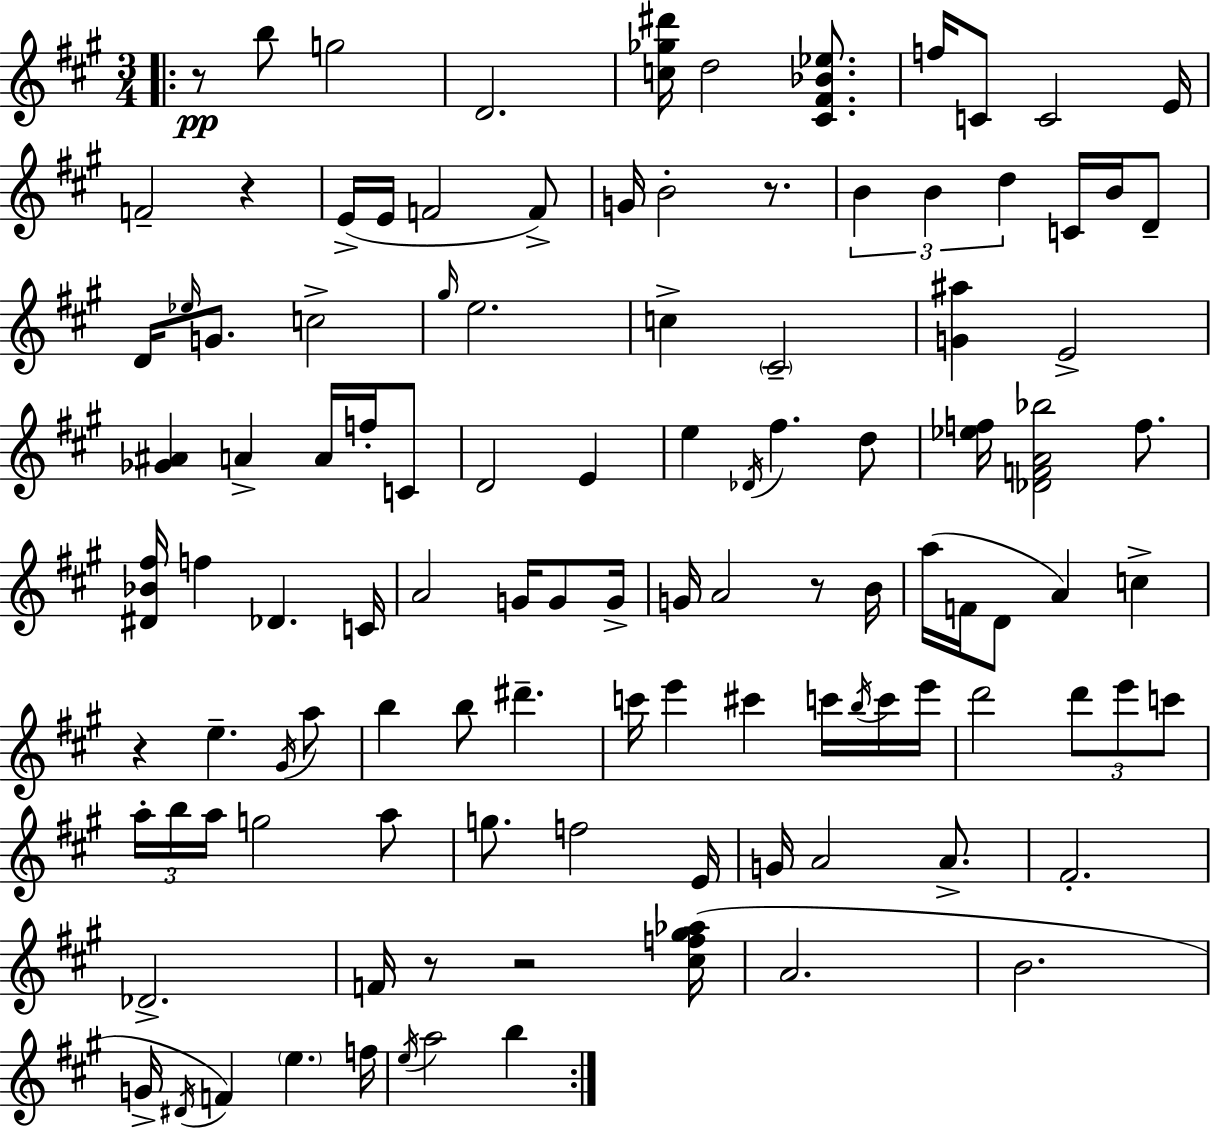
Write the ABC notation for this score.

X:1
T:
M:3/4
L:1/8
K:A
|: !pp!z b =g4 | D6 | [=c_g^d']/2 =d4 [^CF_B_e]3/2 | =f/2 =C =C4 E/2 |
!tenuto!=F4 z2 | (!accent!E/2 E/2 =F4 !accent!=F) | =G/2 .B4 z3/2 | (3B2 B2 d2 =C/2 B/2 !tenuto!D |
D/2 {_e/2} =G3/2 !accent!=c4 | {g/2} e6 | !accent!=c2 !tenuto!^C4 | [=G^a]2 !accent!E4 |
[_G^A]2 !accent!=A2 =A/2 .=f/2 =C | D4 E2 | e2 {/_D/2} f3 =d | [_e=f]/2 [_D=FA_b]4 =f3/2 |
[^D_Bf]/2 =f2 _D3 =C/2 | A4 =G/2 =G !accent!=G/2 | =G/2 A4 z B/2 | (a/2 =F/2 D A2) !accent!=c2 |
z2 !tenuto!e3 {/G/2} a | b2 b !tenuto!^d'3 | =c'/2 e'2 ^c'2 =c'/2 {/b/2} =c'/2 e'/2 | d'4 (3d' e' =c' |
(3.a/2 b/2 a/2 =g4 a | =g3/2 =f4 E/2 | =G/2 A4 !accent!A3/2 | .F6 |
!accent!_D6 | =F/2 z z4 ([c=fg_a]/2 | A6 | B6 |
!accent!=G/2 {/^D/2} =F2) e3 =f/2 | {/e/2} a4 b2 :|